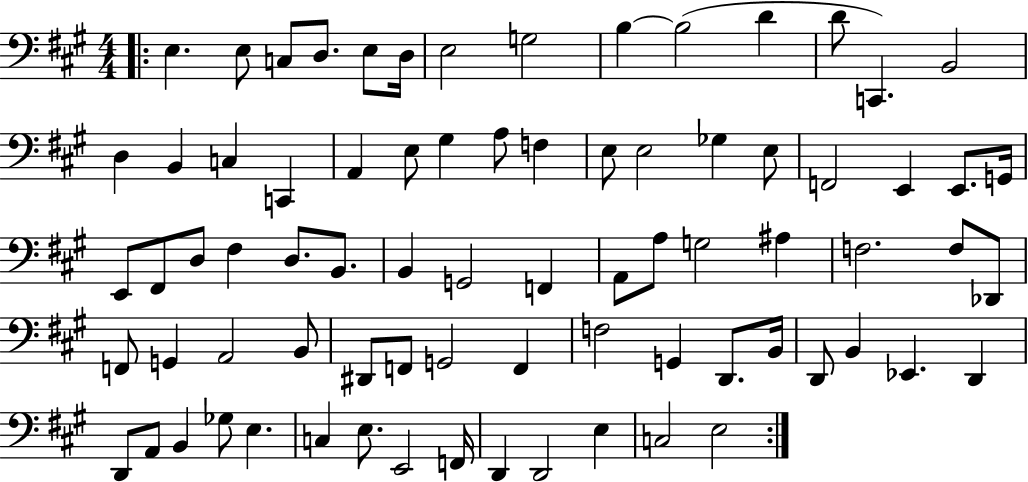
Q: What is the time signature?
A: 4/4